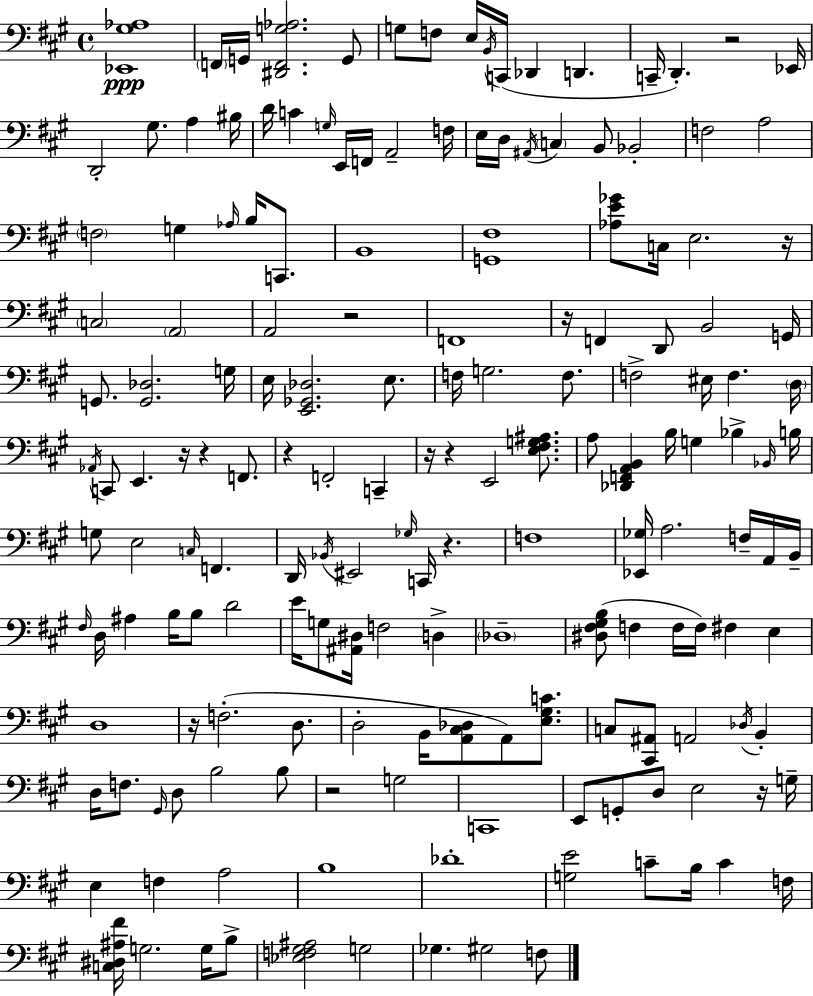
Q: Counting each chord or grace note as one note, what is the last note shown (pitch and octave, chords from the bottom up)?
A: F3